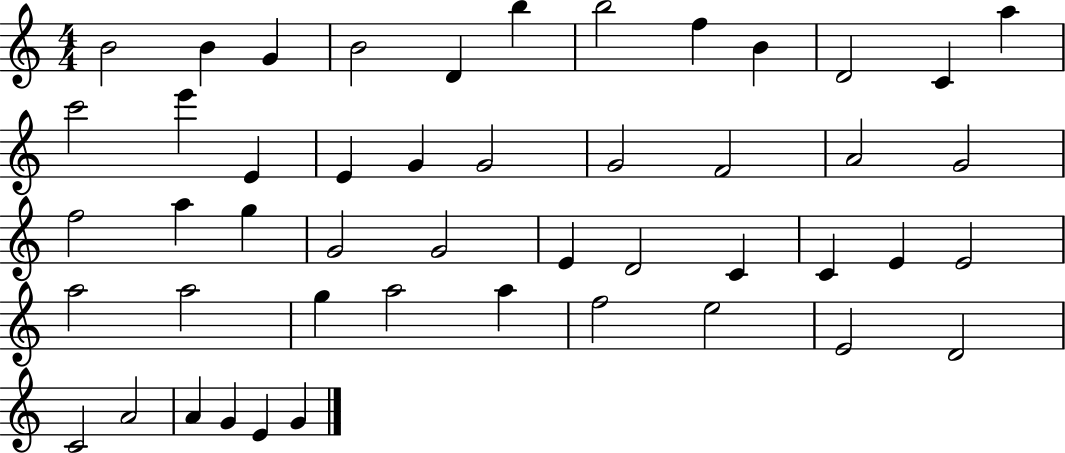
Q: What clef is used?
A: treble